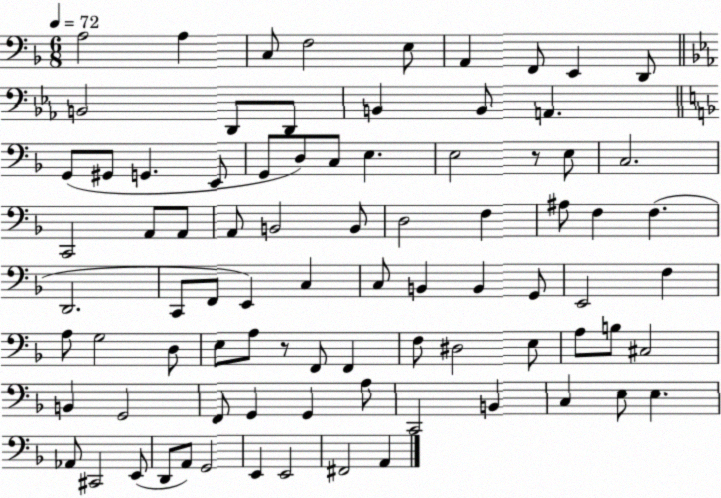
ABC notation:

X:1
T:
M:6/8
L:1/8
Q:1/4=72
K:F clef=bass
A,4 A,2 | C, F,4 E, | A,,2 F,, E,,2 D,, ||
K:Cm clef=bass
=B,,4 D,, D,, | =B,,2 =B,, =A,,3 ||
K:F clef=bass
(G,, ^G,, =G,,3 E,, | G,, D,) C, E,3 | E,4 z E, | C,6 |
C,,4 A,, A,, | A,, =B,,4 =B,, | D,4 F,2 | ^A, F,2 (F,3 |
D,,6 | C,, F,, E,,2) C,2 | C, =B,,2 =B,,2 G,, | E,,4 F,2 |
A, G,4 D, | E, A, z F,, F,,2 | F, ^D,4 E, | A, =B, ^C,4 |
=B,,2 G,,4 | F,, G,,2 G,,2 A, | C,,4 =B,,2 | C,2 E, E,3 |
_A,, ^C,,4 (E,, | D,, A,,) G,,4 | E,,2 E,,4 | ^F,,4 A,,2 |]